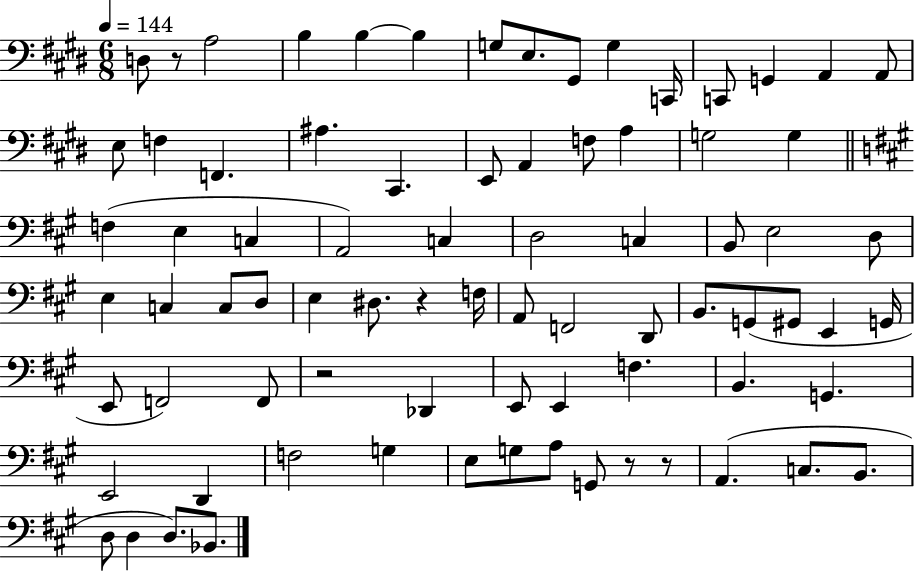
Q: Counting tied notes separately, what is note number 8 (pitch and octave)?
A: G#2